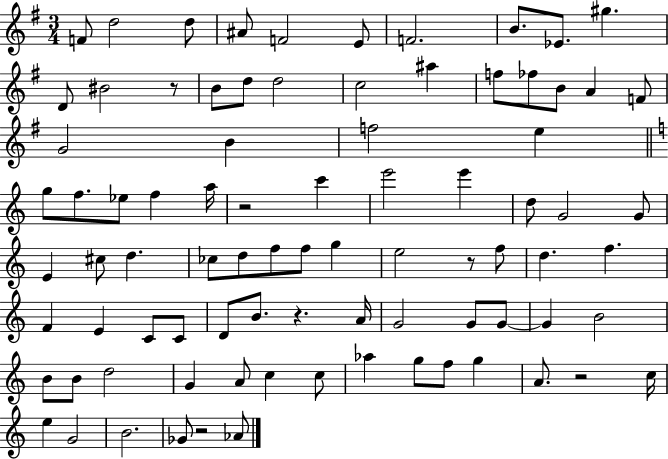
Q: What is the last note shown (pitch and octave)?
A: Ab4